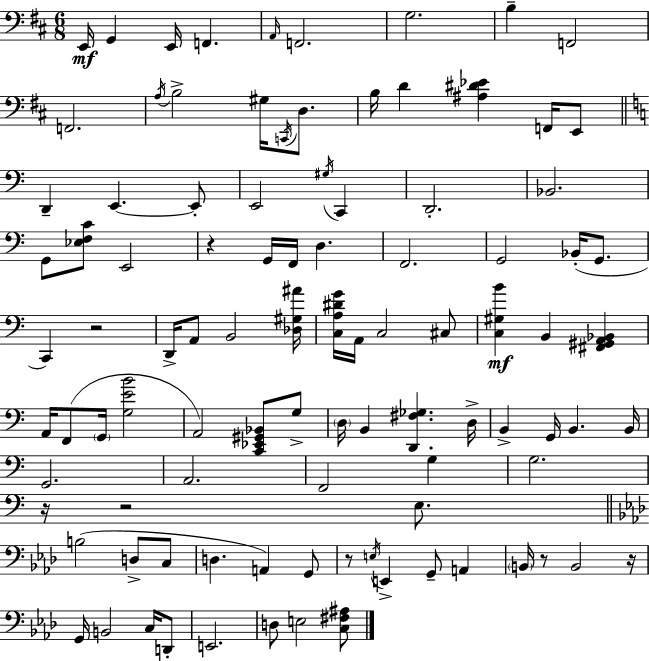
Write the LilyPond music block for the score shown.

{
  \clef bass
  \numericTimeSignature
  \time 6/8
  \key d \major
  e,16\mf g,4 e,16 f,4. | \grace { a,16 } f,2. | g2. | b4-- f,2 | \break f,2. | \acciaccatura { a16 } b2-> gis16 \acciaccatura { c,16 } d8. | b16 d'4 <ais dis' ees'>4 f,16 e,8 | \bar "||" \break \key c \major d,4-- e,4.~ e,8-. | e,2 \acciaccatura { gis16 } c,4 | d,2.-. | bes,2. | \break g,8 <ees f c'>8 e,2 | r4 g,16 f,16 d4. | f,2. | g,2 bes,16-.( g,8. | \break c,4) r2 | d,16-> a,8 b,2 <des gis ais'>16 | <c a dis' g'>16 a,16 c2 cis8 | <c gis b'>4\mf b,4 <fis, gis, a, bes,>4 | \break a,16 f,8( \parenthesize g,16 <g e' b'>2 | a,2) <c, ees, gis, bes,>8 g8-> | \parenthesize d16 b,4 <d, fis ges>4. d16-> | b,4-> g,16 b,4. b,16 | \break g,2. | a,2. | f,2 g4 | g2. | \break r16 r2 e8. | \bar "||" \break \key aes \major b2( d8-> c8 | d4. a,4) g,8 | r8 \acciaccatura { e16 } e,4-> g,8-- a,4 | \parenthesize b,16 r8 b,2 r16 | \break g,16 b,2 c16 d,8-. | e,2. | d8 e2 <c fis ais>8 | \bar "|."
}